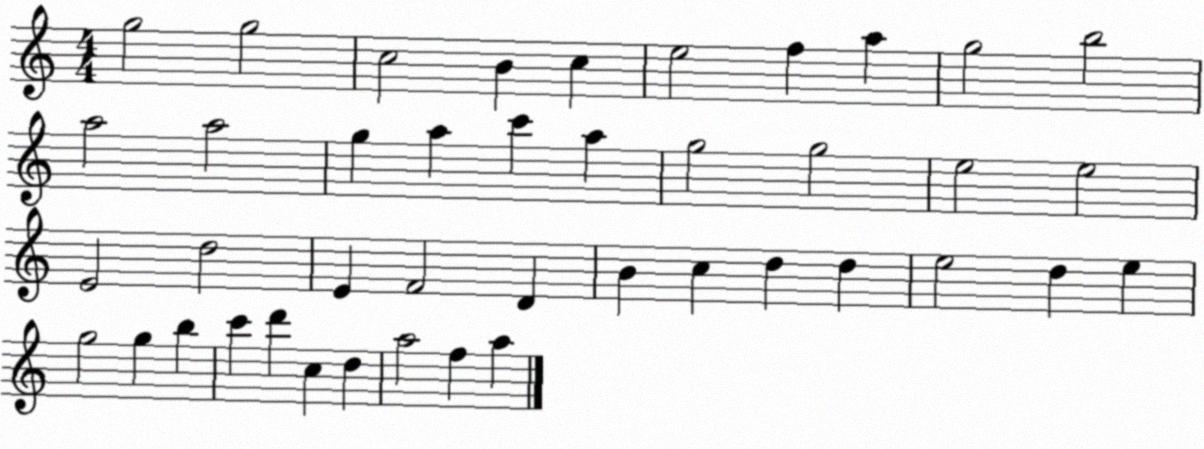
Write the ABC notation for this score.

X:1
T:
M:4/4
L:1/8
K:C
g4 g4 | c4 B2 c2 | e4 f2 a2 | g4 b4 |
a4 a4 | g2 a2 c'2 a2 | g4 g4 | e4 e4 |
E4 d4 | E2 F4 D2 | B2 c2 d2 d2 | e4 d2 e2 |
g4 g2 b2 | c'2 d'2 c2 d2 | a4 f2 a2 |]